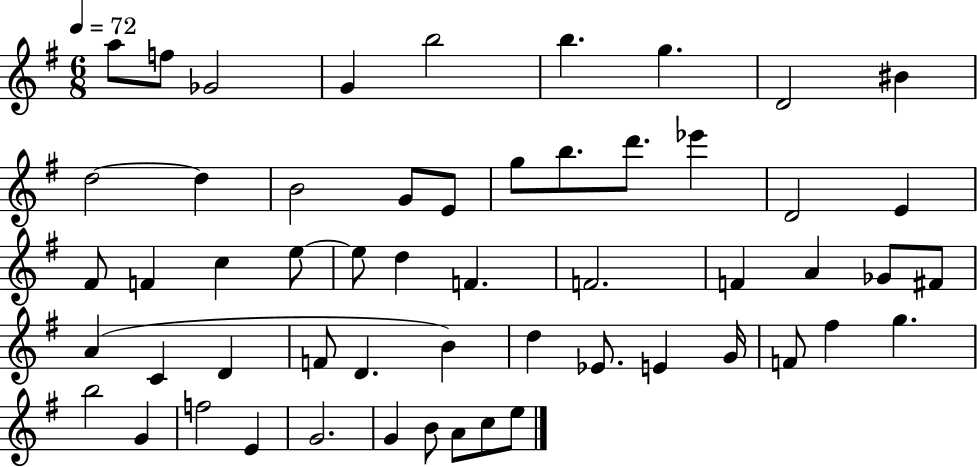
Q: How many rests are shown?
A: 0